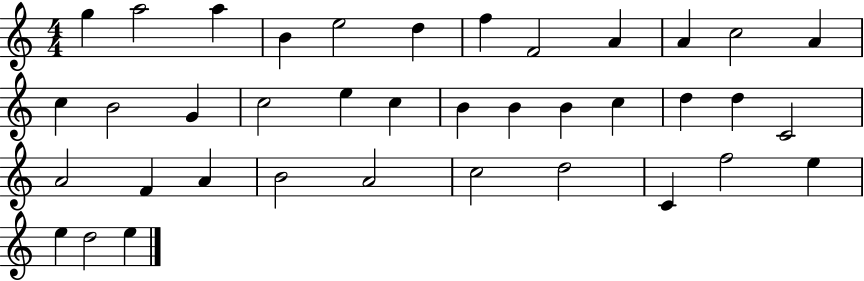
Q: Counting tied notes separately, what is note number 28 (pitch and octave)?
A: A4